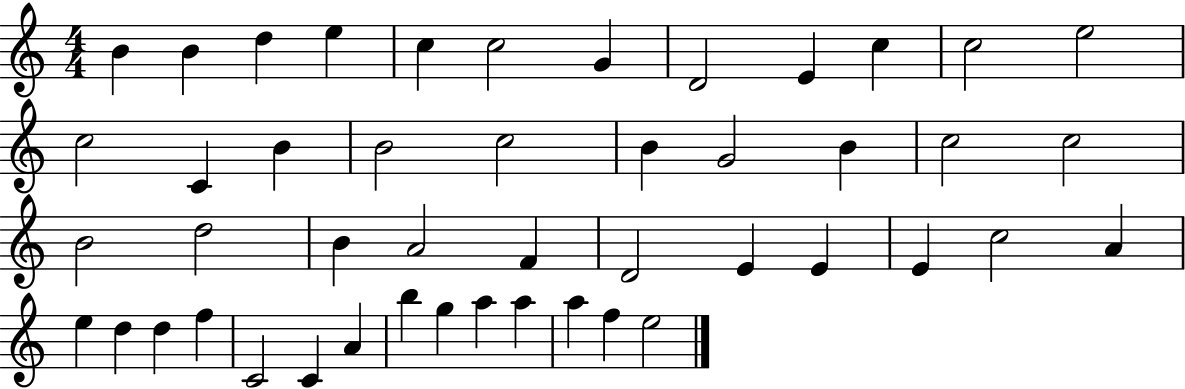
B4/q B4/q D5/q E5/q C5/q C5/h G4/q D4/h E4/q C5/q C5/h E5/h C5/h C4/q B4/q B4/h C5/h B4/q G4/h B4/q C5/h C5/h B4/h D5/h B4/q A4/h F4/q D4/h E4/q E4/q E4/q C5/h A4/q E5/q D5/q D5/q F5/q C4/h C4/q A4/q B5/q G5/q A5/q A5/q A5/q F5/q E5/h